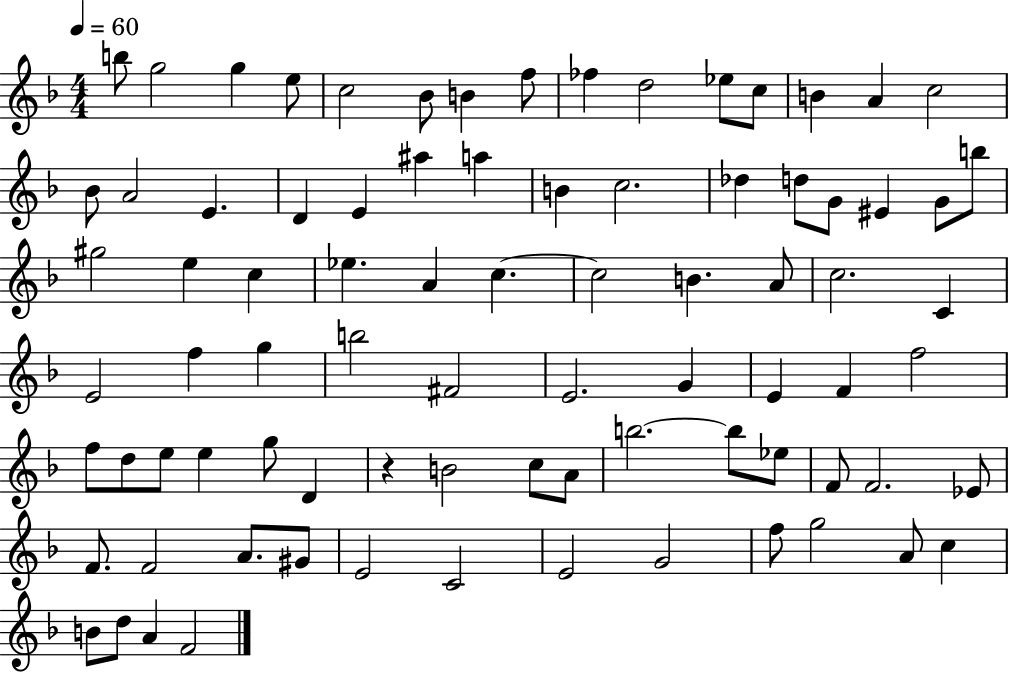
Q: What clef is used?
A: treble